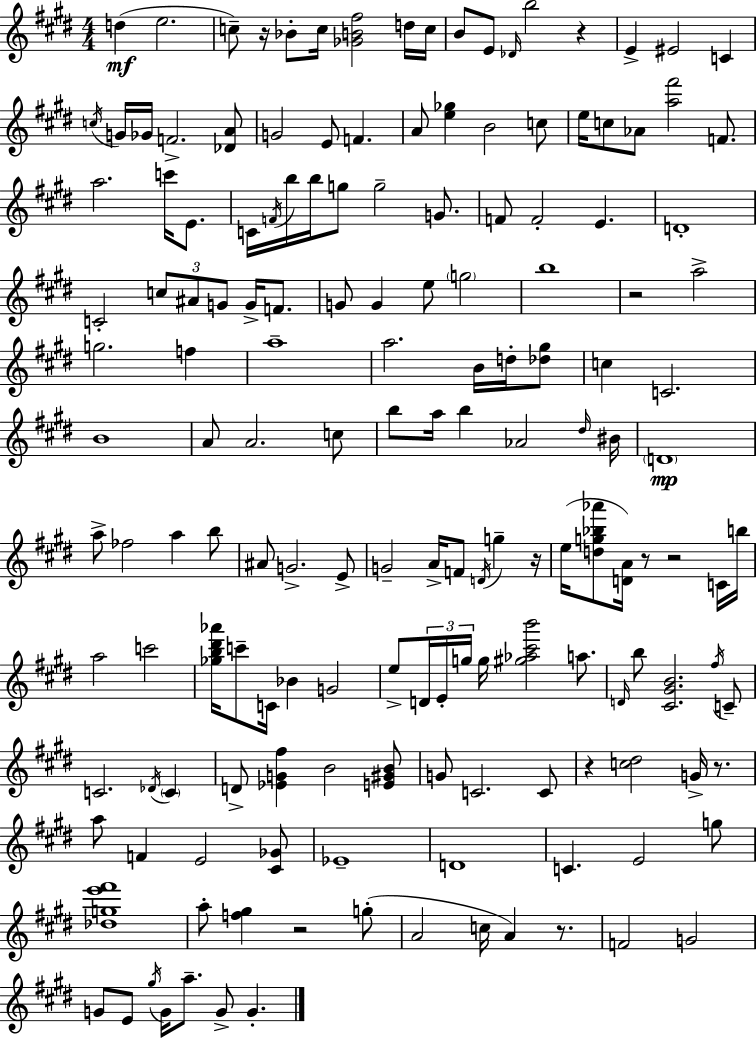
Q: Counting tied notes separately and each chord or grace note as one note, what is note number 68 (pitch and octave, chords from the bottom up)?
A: B4